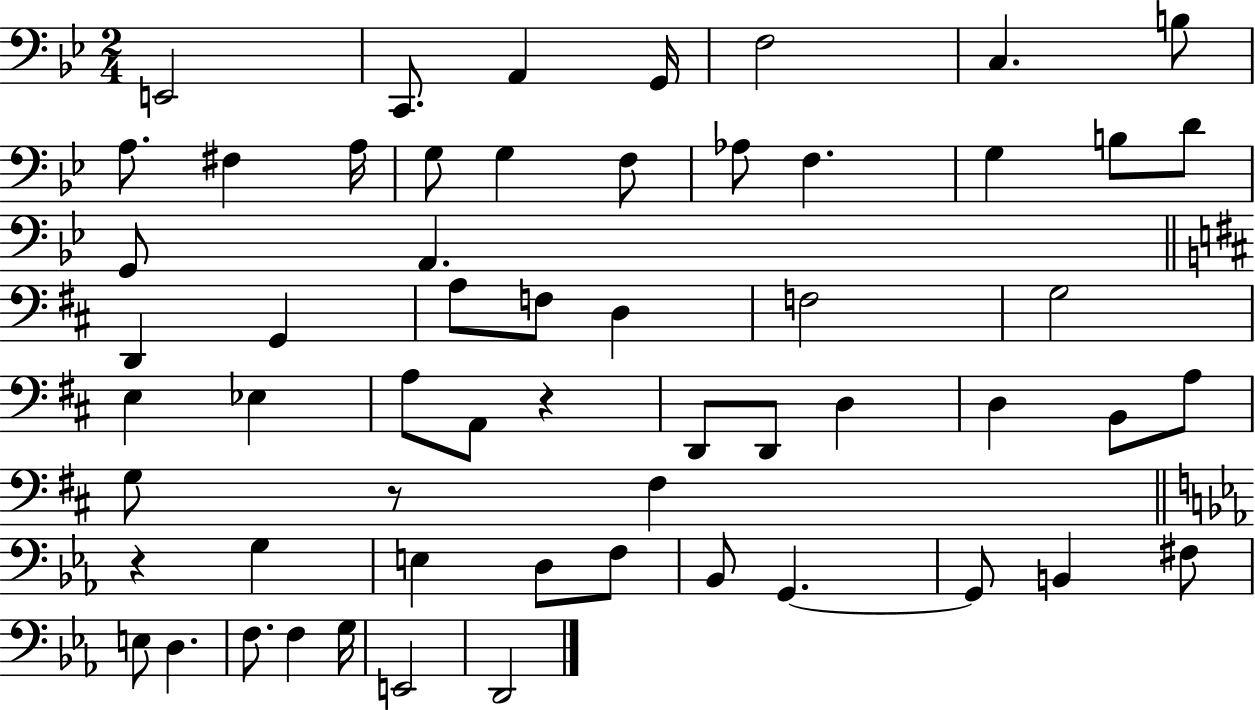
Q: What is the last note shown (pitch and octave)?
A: D2